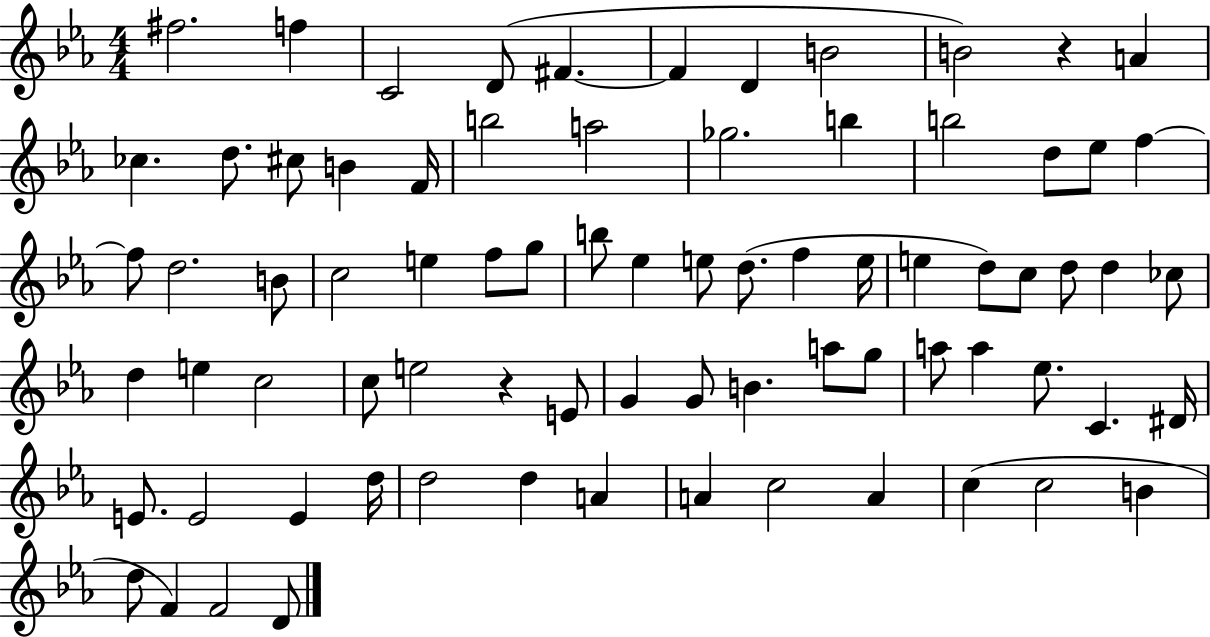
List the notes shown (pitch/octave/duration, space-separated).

F#5/h. F5/q C4/h D4/e F#4/q. F#4/q D4/q B4/h B4/h R/q A4/q Cb5/q. D5/e. C#5/e B4/q F4/s B5/h A5/h Gb5/h. B5/q B5/h D5/e Eb5/e F5/q F5/e D5/h. B4/e C5/h E5/q F5/e G5/e B5/e Eb5/q E5/e D5/e. F5/q E5/s E5/q D5/e C5/e D5/e D5/q Cb5/e D5/q E5/q C5/h C5/e E5/h R/q E4/e G4/q G4/e B4/q. A5/e G5/e A5/e A5/q Eb5/e. C4/q. D#4/s E4/e. E4/h E4/q D5/s D5/h D5/q A4/q A4/q C5/h A4/q C5/q C5/h B4/q D5/e F4/q F4/h D4/e